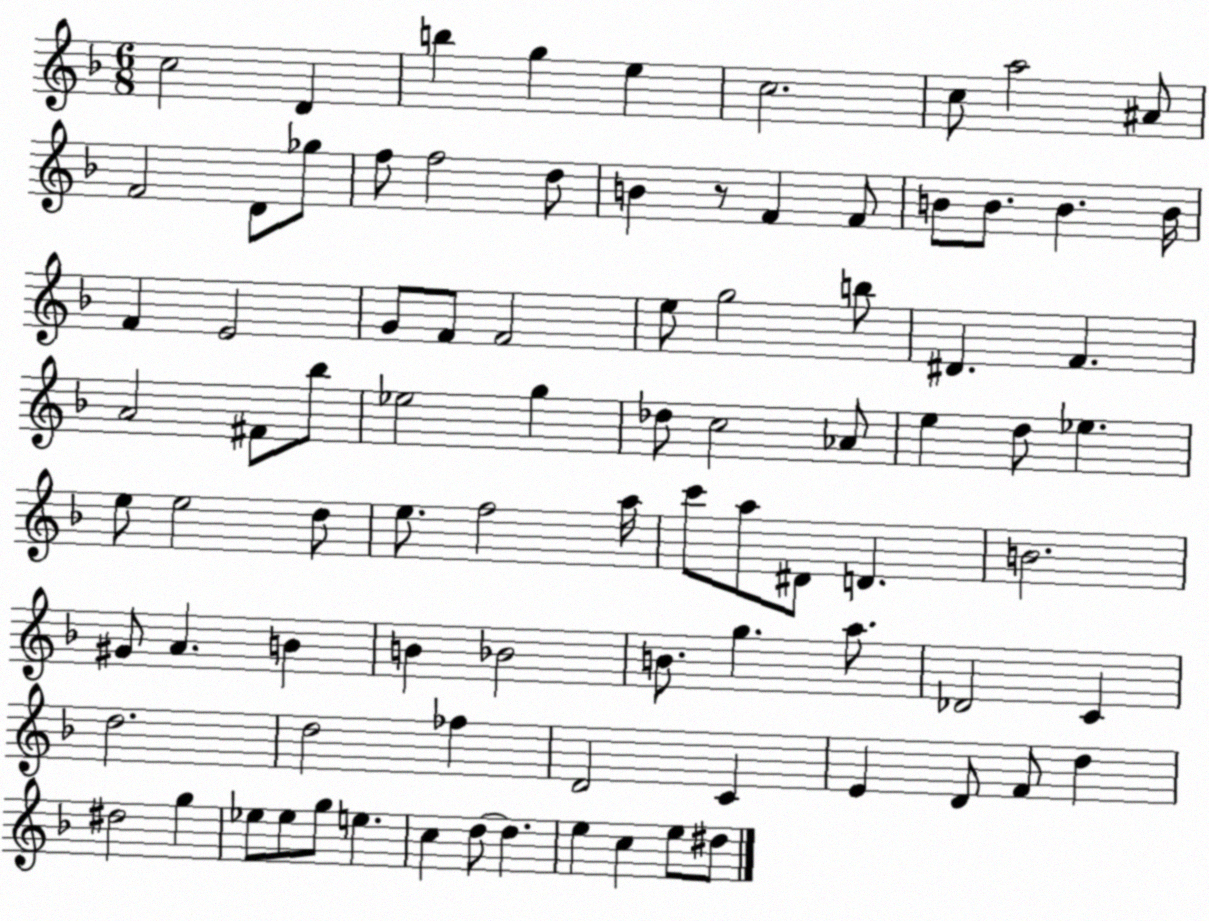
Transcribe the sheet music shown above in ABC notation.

X:1
T:
M:6/8
L:1/8
K:F
c4 D2 | =b2 g2 e2 | c6 | c a4 ^A |
F4 D _g | f f4 d | =B2 z F2 F | =B =B3/2 =B3 =B/2 |
F2 E4 | G F F4 | e g4 =b | ^D3 F3 |
A4 ^F b | _e4 g2 | _d c4 _A | e2 d _e3 |
e e4 d | e3/2 f4 a/2 | c' a ^D =D3 | =B6 |
^G A3 =B2 | =B2 _B4 | =B3/2 g3 a3/2 | _D4 C2 |
d6 | d4 _f2 | D4 C2 | E2 D F d2 |
^d4 g2 | _e _e g =e3 | c2 d- d3 | e2 c2 e ^d |]